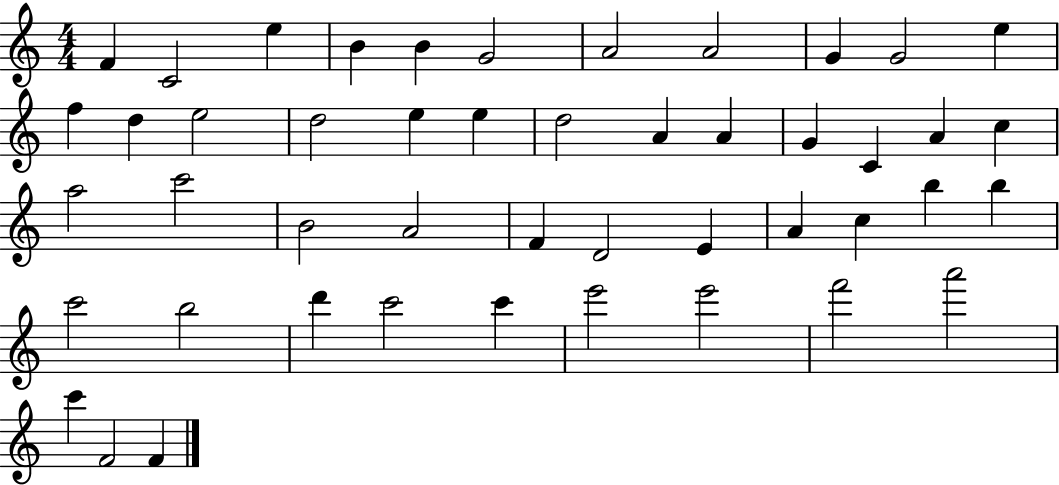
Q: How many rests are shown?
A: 0